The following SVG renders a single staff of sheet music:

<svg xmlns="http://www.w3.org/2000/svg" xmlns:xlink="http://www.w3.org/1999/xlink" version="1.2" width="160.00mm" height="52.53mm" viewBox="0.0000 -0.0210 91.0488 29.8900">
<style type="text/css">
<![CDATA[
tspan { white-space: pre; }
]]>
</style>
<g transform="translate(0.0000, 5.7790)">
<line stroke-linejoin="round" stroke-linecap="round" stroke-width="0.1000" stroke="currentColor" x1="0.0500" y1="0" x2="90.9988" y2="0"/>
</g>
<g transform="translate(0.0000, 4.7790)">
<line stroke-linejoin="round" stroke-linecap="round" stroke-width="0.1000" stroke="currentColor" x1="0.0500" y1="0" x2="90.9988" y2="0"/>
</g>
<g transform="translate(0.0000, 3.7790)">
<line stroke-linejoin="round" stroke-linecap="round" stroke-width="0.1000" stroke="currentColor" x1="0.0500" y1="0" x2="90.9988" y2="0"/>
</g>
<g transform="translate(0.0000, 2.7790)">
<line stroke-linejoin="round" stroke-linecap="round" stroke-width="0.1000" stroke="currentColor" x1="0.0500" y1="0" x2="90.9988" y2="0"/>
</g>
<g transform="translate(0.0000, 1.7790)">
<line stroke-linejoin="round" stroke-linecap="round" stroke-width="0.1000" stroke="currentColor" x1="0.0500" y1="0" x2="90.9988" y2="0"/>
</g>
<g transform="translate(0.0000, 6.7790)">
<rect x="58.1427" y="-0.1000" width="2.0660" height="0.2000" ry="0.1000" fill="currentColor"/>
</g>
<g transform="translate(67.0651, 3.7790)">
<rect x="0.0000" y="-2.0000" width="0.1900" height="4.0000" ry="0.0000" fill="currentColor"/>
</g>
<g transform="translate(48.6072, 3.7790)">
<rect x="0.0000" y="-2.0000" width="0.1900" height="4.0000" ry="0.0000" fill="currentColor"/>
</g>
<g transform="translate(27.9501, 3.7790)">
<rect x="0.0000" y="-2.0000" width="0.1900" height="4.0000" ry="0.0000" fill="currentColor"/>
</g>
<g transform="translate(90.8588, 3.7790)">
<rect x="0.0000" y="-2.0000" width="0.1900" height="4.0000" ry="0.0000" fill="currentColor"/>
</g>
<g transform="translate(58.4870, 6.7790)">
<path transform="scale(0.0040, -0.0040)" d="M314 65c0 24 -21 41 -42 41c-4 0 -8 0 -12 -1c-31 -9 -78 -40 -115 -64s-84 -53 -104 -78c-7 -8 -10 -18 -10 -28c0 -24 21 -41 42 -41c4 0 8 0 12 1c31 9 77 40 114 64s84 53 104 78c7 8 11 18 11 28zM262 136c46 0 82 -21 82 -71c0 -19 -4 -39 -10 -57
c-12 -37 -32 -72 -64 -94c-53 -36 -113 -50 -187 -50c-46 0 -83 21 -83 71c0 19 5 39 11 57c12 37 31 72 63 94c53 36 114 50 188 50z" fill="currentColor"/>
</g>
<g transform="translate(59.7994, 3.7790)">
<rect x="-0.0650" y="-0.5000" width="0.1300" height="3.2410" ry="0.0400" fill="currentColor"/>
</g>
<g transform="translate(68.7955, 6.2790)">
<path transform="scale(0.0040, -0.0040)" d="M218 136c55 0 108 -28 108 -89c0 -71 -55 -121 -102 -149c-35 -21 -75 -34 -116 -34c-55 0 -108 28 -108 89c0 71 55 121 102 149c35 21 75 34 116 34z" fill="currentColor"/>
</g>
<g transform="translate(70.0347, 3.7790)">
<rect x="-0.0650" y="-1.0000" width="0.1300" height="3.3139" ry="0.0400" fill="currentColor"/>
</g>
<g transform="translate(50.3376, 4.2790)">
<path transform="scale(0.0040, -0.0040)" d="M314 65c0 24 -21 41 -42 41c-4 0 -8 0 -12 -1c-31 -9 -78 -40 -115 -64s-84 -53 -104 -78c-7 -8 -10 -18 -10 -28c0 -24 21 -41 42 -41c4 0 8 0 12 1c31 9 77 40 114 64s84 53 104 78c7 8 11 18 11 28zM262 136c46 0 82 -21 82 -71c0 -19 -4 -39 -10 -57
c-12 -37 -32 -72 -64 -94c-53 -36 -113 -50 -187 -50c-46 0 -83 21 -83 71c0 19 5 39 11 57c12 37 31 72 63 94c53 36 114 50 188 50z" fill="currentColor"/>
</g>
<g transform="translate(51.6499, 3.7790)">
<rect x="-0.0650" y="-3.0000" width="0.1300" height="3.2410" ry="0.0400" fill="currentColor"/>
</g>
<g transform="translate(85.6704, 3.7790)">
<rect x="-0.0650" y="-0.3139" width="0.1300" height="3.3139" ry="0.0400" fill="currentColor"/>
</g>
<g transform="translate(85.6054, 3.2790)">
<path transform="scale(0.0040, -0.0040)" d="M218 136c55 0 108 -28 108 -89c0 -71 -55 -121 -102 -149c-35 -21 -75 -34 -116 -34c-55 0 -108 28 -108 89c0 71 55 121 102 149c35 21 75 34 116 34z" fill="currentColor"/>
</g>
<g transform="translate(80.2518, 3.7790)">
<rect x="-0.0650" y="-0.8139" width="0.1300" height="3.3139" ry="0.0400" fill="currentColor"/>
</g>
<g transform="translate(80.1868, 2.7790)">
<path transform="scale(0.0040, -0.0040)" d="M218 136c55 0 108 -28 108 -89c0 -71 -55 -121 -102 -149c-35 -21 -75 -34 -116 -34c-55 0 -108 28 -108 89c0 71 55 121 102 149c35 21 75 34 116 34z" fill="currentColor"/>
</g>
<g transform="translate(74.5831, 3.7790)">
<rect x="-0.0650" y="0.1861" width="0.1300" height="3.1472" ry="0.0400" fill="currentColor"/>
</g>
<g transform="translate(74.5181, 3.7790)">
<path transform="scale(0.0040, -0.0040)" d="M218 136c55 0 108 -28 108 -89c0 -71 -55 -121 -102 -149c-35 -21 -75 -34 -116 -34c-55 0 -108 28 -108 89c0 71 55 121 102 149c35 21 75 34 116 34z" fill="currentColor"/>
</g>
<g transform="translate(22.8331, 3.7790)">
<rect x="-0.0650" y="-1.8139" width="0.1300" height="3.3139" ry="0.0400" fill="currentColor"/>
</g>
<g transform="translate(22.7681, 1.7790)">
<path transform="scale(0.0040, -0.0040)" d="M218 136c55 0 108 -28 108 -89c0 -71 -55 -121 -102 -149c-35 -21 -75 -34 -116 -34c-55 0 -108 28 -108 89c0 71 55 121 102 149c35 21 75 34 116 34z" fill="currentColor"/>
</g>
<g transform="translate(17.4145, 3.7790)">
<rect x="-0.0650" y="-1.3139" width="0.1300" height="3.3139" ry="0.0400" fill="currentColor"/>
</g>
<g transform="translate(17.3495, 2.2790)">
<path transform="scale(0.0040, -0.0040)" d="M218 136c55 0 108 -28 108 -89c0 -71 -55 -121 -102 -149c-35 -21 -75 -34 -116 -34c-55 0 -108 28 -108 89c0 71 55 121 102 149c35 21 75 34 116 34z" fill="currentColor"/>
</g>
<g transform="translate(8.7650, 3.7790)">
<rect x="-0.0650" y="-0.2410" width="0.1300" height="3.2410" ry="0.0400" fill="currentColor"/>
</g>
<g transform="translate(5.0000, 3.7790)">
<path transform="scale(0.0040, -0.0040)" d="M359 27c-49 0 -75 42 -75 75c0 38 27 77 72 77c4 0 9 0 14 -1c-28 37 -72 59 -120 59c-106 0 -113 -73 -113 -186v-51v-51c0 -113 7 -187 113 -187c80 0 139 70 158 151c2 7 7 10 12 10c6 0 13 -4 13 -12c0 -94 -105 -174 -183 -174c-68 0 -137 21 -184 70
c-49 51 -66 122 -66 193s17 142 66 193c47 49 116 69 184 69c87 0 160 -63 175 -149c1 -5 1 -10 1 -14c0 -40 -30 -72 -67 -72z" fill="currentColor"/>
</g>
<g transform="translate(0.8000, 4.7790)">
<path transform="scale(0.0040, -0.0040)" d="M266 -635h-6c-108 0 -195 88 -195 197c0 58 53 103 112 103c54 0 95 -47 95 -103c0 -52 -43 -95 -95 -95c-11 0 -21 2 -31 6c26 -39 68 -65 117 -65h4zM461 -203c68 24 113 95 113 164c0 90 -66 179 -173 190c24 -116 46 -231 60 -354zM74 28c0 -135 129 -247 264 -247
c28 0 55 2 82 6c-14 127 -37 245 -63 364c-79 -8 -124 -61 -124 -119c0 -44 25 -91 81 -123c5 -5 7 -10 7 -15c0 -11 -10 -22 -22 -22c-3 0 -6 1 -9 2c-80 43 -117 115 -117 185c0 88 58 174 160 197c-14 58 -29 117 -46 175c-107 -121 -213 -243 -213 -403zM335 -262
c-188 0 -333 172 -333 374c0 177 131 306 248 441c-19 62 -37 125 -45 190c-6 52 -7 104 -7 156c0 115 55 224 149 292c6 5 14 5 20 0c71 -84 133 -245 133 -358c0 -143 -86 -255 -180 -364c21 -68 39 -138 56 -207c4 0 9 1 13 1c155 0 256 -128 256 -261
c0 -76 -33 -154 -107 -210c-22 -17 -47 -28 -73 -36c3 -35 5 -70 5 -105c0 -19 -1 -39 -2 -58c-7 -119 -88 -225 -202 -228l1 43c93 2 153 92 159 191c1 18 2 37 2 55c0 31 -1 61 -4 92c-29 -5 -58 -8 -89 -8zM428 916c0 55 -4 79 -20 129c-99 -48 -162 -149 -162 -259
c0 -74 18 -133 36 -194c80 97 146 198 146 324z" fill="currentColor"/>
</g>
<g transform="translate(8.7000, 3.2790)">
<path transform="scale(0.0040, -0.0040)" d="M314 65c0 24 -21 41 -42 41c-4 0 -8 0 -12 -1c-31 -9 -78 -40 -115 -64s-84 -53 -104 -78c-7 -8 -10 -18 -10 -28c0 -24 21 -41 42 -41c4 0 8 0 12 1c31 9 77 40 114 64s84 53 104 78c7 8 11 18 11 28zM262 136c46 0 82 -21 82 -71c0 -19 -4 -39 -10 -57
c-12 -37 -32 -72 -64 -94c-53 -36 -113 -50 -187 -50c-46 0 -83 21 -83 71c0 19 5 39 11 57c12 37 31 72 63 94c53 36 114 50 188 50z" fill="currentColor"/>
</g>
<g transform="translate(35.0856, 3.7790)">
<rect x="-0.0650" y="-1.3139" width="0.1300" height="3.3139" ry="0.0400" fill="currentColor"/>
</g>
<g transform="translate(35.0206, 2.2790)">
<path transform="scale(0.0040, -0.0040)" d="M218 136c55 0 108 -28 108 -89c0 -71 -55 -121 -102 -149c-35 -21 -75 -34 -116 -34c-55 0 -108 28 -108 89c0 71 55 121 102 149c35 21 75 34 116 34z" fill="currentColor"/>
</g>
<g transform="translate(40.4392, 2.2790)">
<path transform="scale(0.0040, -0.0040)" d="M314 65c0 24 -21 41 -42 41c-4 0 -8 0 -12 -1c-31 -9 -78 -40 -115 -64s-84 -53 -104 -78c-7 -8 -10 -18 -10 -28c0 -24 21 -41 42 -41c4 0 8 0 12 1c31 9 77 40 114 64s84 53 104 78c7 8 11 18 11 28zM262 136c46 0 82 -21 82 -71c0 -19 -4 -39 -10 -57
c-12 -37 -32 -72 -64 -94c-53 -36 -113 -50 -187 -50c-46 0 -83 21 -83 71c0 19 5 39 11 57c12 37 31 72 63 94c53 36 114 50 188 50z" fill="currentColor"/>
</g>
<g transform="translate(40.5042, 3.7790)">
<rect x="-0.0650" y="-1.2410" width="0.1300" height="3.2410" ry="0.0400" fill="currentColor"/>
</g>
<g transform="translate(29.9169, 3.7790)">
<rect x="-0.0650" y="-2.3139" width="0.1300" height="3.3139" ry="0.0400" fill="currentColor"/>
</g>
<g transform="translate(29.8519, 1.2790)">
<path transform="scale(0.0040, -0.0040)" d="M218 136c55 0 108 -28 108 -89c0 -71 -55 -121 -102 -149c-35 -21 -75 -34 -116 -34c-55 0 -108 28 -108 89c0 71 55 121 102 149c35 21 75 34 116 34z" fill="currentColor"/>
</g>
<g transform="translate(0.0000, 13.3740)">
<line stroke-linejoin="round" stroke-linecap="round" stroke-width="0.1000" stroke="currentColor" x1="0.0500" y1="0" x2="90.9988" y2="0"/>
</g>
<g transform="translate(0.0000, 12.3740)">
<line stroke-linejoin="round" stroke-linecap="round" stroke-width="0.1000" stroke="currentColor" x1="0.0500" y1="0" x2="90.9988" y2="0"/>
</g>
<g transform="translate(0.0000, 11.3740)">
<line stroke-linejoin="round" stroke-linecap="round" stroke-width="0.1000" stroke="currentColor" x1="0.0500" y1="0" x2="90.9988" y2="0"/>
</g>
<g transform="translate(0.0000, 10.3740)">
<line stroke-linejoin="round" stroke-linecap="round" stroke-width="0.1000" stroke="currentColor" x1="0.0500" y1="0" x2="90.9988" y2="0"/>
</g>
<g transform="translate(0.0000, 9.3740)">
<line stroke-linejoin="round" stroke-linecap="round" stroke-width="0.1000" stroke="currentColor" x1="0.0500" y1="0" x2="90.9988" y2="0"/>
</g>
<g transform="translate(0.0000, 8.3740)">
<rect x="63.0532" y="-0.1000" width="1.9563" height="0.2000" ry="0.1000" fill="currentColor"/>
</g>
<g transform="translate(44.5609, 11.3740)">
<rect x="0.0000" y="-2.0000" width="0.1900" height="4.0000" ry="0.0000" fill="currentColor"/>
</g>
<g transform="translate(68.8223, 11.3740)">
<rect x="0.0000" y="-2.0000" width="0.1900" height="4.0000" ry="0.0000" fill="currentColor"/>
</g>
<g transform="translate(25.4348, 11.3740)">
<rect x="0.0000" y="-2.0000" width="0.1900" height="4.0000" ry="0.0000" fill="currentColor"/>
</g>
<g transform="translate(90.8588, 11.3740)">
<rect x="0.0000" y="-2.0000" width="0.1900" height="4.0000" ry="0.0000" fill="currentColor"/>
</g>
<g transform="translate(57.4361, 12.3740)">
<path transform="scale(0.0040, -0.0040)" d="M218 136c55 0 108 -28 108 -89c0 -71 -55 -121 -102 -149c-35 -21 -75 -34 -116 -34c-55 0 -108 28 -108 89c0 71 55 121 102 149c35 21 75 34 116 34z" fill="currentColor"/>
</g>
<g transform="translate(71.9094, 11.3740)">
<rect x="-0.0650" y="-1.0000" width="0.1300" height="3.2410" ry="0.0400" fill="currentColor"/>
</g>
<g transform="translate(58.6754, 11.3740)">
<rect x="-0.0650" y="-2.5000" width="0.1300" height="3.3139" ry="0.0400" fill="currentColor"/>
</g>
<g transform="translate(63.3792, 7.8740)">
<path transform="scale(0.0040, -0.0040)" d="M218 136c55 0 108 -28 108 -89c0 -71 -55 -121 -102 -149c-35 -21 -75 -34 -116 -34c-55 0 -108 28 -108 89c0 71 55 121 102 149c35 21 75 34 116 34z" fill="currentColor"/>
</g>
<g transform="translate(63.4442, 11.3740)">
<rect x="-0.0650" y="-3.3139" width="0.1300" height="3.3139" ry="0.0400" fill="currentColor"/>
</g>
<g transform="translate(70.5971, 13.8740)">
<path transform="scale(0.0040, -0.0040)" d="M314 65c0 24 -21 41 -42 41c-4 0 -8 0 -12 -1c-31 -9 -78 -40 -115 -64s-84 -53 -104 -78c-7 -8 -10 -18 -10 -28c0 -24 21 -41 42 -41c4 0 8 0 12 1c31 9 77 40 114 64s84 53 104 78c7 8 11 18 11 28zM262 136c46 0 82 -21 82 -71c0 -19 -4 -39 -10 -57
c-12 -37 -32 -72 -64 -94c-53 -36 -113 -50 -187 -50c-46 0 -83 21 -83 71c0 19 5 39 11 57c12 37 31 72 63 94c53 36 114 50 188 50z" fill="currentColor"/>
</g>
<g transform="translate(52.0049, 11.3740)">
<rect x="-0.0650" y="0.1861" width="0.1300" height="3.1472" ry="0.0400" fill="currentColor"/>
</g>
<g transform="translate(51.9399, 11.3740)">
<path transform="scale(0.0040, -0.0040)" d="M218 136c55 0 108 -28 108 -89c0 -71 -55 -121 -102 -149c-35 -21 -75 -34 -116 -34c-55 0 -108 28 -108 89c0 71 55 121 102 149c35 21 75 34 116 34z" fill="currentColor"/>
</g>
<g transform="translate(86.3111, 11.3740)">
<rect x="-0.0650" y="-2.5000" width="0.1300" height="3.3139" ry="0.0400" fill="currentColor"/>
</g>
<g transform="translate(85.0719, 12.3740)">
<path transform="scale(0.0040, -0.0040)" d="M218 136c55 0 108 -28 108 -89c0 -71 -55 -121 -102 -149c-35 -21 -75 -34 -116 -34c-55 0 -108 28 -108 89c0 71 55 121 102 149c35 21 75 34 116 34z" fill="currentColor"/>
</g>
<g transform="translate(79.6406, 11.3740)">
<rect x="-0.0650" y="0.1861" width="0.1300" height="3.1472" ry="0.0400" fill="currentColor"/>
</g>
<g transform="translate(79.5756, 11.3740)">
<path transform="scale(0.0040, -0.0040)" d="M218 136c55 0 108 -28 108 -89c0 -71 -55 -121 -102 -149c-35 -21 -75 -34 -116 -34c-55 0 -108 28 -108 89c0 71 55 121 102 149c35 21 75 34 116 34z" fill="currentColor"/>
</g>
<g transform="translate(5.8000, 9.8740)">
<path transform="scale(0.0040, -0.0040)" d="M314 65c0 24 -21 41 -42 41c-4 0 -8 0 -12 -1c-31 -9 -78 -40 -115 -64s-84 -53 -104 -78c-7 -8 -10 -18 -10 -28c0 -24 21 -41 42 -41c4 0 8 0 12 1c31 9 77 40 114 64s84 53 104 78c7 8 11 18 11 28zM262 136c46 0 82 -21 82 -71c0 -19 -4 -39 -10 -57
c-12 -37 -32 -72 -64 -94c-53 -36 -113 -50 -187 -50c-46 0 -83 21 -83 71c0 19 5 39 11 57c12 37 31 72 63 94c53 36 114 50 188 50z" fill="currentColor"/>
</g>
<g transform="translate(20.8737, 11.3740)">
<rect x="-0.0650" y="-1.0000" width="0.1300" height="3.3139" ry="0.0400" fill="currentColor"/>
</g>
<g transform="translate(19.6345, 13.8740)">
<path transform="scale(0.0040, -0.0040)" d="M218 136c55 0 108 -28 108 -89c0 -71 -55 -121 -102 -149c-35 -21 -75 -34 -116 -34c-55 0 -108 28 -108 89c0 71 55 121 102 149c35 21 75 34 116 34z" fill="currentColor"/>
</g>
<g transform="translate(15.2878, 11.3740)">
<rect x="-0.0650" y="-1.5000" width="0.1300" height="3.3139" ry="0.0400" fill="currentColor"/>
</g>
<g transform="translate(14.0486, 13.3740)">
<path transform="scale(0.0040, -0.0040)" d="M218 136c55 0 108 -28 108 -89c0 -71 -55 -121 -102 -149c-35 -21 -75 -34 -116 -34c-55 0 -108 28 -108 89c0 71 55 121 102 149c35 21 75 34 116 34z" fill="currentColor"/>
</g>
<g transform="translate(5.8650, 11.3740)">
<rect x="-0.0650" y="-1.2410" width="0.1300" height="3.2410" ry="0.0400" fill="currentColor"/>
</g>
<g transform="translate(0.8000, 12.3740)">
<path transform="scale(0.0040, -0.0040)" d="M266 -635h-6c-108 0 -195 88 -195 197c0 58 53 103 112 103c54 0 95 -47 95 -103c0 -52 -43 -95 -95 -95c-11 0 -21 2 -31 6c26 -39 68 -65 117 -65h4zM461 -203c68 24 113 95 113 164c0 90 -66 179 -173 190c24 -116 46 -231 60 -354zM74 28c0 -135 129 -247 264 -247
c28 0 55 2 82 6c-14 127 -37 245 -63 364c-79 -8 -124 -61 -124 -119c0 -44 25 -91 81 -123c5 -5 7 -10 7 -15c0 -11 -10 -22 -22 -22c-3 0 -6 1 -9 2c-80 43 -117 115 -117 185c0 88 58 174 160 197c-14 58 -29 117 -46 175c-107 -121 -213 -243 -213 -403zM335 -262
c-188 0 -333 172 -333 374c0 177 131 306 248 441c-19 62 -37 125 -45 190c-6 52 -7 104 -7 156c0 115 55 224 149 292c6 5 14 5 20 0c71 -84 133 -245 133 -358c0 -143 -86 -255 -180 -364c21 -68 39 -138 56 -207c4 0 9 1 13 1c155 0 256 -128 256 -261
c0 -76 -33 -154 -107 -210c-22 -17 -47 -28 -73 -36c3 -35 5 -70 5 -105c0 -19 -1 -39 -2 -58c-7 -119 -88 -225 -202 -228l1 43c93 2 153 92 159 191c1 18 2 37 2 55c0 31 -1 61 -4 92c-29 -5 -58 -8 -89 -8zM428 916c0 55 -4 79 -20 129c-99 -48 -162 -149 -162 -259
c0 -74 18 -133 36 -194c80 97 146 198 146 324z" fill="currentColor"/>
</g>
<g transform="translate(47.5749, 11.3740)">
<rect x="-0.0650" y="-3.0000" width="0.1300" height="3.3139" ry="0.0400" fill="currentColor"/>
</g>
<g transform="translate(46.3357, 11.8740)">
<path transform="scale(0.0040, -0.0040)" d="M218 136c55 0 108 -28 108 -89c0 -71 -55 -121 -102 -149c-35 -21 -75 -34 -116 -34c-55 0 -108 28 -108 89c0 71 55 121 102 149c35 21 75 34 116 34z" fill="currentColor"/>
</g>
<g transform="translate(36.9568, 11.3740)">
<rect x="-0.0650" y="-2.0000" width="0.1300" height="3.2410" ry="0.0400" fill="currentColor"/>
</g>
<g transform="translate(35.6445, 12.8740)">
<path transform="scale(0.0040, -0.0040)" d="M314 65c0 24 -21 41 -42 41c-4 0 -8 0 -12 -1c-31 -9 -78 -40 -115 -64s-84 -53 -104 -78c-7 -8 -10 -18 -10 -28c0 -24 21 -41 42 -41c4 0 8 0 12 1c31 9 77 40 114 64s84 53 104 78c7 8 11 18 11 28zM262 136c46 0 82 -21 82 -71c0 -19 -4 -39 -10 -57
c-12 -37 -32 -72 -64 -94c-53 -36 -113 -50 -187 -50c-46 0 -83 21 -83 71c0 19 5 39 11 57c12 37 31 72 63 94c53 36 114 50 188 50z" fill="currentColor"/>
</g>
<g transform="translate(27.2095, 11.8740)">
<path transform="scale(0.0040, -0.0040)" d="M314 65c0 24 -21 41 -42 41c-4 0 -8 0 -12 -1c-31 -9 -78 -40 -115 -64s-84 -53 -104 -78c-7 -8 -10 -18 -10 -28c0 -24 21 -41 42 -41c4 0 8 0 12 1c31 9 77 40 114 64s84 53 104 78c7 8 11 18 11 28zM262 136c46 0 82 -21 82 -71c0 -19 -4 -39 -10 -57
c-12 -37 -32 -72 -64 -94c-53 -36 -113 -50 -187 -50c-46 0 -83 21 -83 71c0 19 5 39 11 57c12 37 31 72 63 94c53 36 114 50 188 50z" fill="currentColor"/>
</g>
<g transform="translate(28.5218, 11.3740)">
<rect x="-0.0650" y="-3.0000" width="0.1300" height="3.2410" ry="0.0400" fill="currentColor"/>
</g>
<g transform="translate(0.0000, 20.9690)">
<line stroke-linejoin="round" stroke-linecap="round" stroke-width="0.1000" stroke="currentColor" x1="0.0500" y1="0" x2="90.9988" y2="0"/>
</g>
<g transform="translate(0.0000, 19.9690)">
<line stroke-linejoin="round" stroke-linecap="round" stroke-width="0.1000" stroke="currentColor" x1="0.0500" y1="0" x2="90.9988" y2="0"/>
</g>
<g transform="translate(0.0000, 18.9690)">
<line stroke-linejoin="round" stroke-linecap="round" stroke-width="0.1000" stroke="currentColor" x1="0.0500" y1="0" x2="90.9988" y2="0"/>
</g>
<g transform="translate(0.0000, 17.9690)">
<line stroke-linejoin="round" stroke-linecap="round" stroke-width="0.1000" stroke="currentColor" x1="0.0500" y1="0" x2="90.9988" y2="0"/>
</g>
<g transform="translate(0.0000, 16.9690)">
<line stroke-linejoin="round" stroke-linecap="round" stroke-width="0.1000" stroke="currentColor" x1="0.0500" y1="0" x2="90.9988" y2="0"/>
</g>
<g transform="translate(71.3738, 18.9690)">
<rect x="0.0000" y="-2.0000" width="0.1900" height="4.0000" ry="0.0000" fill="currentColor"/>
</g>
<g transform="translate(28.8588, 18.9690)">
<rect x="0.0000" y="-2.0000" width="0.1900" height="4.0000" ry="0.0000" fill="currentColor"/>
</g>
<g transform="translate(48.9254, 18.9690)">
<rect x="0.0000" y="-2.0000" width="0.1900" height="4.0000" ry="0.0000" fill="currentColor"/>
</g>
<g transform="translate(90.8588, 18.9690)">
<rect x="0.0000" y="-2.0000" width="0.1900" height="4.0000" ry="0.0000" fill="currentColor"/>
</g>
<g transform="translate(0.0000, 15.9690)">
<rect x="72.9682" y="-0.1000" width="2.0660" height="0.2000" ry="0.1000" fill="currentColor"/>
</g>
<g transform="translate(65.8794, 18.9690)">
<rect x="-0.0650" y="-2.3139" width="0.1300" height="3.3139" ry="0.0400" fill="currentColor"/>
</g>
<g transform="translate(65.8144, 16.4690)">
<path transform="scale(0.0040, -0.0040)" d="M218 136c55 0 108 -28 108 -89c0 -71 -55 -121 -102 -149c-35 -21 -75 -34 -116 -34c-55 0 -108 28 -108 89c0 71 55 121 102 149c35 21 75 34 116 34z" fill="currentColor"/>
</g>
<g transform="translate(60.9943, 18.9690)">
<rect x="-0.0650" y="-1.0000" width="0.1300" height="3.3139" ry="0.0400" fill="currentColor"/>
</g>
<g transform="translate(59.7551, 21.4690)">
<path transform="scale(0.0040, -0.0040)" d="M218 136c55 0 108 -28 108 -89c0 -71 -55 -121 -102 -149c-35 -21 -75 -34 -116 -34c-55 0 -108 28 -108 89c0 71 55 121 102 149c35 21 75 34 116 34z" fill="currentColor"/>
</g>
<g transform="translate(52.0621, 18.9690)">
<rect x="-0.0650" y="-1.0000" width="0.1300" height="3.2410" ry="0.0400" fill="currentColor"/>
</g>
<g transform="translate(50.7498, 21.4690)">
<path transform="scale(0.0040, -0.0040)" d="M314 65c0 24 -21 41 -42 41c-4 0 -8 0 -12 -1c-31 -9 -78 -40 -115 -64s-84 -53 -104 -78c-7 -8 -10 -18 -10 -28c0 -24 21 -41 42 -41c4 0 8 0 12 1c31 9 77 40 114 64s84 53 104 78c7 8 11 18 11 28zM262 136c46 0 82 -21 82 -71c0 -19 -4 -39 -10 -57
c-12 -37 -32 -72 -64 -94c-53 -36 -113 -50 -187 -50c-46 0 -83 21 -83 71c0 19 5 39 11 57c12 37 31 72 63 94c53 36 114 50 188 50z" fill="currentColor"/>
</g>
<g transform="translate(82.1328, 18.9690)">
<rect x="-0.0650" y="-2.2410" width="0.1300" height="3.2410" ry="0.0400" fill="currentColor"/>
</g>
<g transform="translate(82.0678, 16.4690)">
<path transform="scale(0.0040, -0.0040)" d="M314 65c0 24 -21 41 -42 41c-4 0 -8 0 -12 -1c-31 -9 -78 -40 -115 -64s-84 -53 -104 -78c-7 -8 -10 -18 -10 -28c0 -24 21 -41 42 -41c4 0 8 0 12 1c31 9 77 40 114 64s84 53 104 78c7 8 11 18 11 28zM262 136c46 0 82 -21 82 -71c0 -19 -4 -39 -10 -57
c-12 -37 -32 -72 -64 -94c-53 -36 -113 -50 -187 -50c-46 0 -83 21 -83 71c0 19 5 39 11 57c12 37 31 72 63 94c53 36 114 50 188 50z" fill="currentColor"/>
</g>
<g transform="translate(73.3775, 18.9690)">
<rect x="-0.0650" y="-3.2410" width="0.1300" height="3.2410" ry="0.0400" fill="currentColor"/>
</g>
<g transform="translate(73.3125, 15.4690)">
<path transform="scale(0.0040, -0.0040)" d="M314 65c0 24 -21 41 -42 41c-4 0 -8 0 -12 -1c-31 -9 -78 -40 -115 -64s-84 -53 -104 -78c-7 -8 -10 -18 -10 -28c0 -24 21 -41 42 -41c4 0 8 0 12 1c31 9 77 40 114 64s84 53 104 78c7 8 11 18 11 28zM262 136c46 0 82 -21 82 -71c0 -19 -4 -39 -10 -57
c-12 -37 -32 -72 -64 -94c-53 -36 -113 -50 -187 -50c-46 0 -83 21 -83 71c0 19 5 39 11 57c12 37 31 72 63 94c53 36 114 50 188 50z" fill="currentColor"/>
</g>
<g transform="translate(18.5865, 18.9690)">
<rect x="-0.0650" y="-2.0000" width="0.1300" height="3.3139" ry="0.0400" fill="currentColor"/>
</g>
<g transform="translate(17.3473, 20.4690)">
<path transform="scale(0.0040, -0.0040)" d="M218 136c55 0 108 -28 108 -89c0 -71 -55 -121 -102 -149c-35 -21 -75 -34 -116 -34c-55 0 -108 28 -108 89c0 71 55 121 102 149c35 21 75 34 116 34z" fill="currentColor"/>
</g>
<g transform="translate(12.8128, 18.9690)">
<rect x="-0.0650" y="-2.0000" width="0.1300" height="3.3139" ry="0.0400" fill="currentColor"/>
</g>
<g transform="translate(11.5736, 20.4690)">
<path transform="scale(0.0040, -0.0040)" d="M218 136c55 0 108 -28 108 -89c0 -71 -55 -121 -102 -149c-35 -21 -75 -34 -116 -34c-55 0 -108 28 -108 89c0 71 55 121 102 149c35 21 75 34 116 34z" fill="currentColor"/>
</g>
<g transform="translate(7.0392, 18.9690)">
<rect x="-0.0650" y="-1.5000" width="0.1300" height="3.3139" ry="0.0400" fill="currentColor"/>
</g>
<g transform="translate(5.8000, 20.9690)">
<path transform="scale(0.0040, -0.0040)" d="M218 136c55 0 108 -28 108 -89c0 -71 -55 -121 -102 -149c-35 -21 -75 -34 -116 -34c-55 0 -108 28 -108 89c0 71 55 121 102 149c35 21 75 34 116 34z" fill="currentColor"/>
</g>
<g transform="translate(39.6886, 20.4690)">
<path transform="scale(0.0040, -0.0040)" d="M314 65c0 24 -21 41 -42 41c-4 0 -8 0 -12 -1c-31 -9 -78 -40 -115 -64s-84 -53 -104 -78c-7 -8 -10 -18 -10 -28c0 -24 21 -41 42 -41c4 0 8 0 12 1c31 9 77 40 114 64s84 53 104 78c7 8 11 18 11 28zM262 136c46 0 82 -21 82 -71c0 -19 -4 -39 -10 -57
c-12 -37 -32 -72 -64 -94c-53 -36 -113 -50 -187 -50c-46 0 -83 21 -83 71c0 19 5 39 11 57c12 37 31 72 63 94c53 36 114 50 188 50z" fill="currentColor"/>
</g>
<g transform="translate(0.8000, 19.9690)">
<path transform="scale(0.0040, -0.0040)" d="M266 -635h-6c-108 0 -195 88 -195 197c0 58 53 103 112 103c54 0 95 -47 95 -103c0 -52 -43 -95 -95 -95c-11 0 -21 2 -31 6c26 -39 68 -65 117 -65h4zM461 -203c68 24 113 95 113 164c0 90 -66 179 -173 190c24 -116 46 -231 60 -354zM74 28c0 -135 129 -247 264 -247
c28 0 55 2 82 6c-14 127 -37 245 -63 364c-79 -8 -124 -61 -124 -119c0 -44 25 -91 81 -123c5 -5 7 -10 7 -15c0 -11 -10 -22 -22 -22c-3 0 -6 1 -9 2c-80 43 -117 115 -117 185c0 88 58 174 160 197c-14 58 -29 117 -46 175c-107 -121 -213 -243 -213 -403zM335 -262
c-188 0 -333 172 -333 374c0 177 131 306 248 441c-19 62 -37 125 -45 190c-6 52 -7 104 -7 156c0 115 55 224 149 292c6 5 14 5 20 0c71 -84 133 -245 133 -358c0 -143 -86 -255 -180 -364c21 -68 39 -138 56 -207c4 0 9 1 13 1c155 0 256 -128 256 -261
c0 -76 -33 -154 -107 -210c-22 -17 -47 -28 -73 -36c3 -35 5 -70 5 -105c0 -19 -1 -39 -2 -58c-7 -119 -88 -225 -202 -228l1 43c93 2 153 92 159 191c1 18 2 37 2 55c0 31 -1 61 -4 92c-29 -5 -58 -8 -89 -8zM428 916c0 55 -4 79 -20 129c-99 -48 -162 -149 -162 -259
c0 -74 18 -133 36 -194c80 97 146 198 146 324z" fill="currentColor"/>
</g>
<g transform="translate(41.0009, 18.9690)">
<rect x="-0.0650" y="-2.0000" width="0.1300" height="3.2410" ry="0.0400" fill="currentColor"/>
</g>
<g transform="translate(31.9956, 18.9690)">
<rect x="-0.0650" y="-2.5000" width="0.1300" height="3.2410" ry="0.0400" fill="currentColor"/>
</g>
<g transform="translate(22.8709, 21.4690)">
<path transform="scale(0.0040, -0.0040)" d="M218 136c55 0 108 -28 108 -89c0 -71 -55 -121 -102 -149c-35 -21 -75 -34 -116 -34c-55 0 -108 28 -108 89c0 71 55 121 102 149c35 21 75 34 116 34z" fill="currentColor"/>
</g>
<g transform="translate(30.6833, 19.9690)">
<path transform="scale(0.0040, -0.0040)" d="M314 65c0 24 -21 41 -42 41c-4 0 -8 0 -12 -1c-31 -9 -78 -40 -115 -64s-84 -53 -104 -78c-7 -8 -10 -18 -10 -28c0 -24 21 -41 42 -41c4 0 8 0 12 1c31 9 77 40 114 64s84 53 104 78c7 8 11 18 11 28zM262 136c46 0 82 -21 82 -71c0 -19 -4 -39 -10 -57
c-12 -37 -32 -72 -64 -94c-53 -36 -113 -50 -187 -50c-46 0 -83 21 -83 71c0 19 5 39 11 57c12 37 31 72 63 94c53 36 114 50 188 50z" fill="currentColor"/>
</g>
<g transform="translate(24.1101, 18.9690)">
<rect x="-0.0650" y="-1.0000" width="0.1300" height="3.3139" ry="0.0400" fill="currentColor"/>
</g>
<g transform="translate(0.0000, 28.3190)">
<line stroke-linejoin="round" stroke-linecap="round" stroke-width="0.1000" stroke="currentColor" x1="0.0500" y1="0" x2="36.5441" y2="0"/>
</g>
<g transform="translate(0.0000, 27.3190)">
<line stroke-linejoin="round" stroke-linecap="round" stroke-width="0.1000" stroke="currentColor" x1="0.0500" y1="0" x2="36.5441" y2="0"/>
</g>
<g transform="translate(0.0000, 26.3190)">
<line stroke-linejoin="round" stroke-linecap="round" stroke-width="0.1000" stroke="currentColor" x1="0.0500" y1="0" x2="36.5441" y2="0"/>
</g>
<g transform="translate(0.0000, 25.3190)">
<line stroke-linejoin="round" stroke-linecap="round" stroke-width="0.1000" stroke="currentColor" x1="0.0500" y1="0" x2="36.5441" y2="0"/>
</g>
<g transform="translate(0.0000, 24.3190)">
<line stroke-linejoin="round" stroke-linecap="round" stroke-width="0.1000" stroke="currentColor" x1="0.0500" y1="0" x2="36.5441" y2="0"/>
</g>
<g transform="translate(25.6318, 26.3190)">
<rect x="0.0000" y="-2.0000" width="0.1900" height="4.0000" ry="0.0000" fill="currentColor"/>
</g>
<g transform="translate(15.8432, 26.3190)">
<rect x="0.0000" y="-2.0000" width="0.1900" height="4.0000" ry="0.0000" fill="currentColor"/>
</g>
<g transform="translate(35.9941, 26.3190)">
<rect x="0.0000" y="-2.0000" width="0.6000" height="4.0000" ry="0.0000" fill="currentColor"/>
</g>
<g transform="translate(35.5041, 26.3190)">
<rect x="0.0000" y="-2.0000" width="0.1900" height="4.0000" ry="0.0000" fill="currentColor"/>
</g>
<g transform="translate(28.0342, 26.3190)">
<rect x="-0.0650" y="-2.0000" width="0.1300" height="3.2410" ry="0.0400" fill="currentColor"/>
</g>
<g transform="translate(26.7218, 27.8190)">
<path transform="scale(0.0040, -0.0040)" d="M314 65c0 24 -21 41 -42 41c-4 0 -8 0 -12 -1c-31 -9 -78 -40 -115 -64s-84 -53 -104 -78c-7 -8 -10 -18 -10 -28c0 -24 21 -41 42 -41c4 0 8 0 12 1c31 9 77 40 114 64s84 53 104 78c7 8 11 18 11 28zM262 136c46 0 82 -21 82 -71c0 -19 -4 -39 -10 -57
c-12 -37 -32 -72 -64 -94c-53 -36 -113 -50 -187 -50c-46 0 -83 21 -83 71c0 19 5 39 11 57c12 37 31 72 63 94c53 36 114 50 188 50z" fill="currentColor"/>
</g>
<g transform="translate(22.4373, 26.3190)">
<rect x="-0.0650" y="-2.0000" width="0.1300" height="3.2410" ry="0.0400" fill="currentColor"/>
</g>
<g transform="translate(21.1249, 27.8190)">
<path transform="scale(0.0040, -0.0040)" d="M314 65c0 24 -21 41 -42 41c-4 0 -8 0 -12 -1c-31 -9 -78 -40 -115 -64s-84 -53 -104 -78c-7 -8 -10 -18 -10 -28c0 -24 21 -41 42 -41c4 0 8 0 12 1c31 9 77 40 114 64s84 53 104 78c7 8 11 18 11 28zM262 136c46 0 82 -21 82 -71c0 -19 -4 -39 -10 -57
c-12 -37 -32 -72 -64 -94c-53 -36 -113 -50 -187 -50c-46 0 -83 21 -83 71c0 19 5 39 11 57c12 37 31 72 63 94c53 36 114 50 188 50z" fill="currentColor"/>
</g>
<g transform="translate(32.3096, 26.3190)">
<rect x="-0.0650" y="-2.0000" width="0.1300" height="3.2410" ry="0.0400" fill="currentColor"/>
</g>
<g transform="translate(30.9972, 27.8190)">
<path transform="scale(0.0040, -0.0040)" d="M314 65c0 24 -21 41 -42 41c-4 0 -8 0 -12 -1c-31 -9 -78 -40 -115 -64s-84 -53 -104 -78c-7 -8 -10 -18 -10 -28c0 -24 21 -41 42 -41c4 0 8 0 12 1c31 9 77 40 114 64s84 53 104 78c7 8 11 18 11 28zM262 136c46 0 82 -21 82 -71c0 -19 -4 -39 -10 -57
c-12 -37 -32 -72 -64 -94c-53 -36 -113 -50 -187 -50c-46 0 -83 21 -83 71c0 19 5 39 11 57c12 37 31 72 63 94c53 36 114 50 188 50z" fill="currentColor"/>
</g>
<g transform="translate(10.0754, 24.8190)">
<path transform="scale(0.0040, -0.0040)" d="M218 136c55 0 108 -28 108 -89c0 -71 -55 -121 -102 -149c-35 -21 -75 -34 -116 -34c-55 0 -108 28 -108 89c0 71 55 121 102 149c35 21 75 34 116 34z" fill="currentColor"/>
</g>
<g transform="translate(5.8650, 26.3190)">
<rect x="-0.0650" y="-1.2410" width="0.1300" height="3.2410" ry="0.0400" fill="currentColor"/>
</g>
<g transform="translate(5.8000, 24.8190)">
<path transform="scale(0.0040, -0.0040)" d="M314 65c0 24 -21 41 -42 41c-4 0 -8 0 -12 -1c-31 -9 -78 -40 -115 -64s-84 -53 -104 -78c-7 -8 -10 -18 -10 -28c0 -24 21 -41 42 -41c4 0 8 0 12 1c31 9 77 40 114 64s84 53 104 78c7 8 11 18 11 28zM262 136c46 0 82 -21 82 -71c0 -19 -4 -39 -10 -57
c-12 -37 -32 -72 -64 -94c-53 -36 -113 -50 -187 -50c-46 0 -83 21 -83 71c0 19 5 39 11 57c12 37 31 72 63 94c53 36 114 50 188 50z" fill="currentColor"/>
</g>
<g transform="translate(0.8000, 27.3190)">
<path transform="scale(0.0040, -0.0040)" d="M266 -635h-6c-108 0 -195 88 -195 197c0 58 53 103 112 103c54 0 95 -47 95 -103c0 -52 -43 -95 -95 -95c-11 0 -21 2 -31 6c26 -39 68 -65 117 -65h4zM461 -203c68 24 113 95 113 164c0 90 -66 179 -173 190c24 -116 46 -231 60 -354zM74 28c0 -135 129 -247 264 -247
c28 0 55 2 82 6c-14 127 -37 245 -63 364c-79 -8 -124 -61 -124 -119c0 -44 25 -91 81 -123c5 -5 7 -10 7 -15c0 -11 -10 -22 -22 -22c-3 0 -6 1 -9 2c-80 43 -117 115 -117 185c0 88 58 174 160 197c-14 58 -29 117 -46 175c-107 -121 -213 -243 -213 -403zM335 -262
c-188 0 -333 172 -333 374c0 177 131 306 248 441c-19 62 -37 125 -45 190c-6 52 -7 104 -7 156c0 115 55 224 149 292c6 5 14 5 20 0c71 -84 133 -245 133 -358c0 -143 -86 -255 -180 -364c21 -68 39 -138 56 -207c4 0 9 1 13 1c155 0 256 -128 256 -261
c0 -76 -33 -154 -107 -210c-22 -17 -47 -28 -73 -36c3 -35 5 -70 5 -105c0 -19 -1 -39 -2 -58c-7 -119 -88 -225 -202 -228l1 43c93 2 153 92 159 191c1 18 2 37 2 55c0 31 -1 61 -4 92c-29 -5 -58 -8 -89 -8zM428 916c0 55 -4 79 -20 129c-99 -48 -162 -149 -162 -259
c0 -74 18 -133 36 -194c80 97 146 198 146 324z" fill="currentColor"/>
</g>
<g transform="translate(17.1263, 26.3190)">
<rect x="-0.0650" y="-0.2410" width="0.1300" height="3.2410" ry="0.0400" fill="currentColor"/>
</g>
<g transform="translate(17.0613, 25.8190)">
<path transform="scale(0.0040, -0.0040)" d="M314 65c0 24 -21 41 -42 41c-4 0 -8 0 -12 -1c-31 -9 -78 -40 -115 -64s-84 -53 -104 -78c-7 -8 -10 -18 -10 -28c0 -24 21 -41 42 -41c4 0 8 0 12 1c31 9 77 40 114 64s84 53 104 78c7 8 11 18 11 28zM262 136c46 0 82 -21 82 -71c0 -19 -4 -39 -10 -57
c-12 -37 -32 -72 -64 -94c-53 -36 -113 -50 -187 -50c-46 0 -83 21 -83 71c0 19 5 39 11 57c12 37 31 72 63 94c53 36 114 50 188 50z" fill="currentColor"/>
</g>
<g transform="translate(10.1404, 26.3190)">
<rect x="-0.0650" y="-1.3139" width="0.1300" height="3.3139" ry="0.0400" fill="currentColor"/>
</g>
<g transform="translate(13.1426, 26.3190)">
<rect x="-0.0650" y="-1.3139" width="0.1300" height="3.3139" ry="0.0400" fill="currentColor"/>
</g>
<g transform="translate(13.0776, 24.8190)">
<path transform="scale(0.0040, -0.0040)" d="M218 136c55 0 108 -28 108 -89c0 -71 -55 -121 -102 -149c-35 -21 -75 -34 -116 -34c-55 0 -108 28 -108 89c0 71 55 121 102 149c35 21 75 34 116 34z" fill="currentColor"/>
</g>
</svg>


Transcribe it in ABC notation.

X:1
T:
M:C
L:1/8
K:C
c4 e2 f2 | g2 e2 e4 | A4 C4 | D2 B2 d2 c2 |
e4 E2 D2 | A4 F4 | A2 B2 G2 b2 | D4 B2 G2 |
E2 F2 F2 D2 | G4 F4 | D4 D2 g2 | b4 g4 |
e4 e2 e2 | c4 F4 | F4 F4 |]